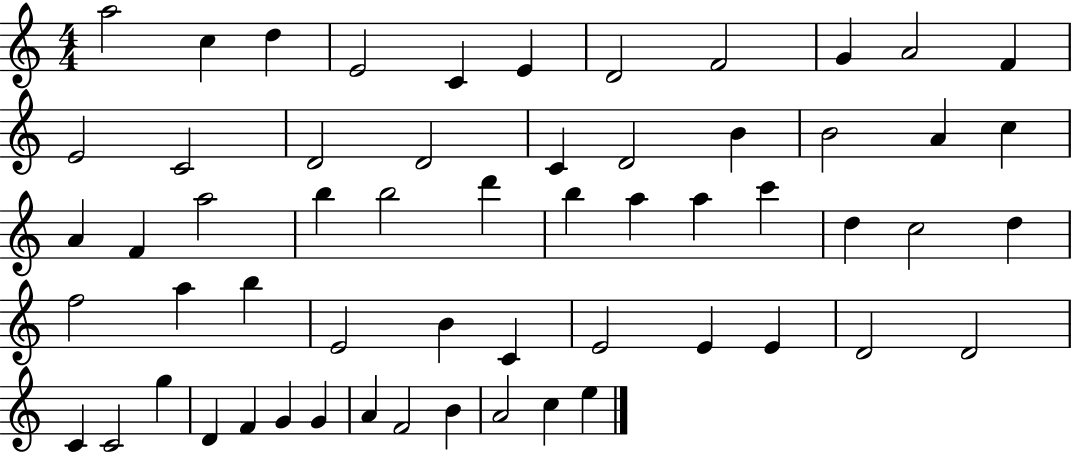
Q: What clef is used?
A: treble